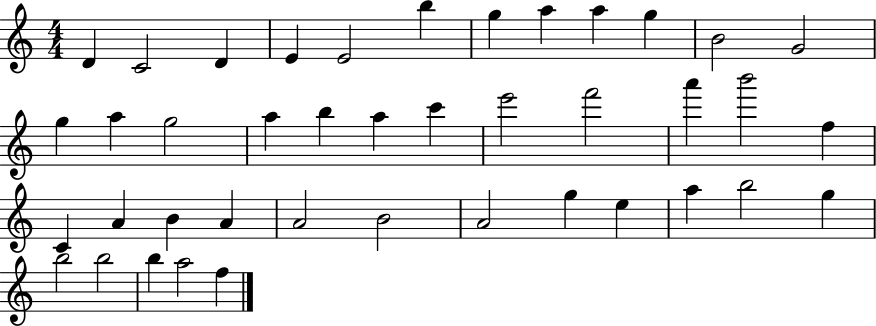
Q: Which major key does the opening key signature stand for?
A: C major